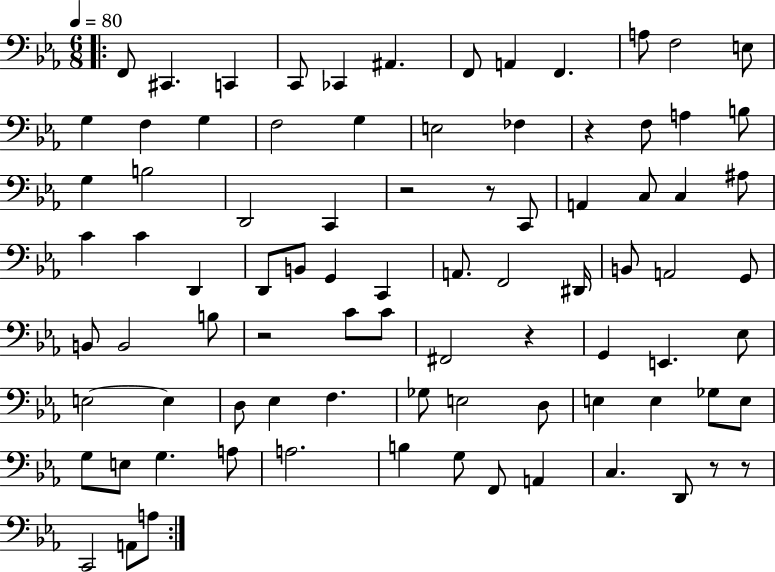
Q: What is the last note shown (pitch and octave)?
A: A3